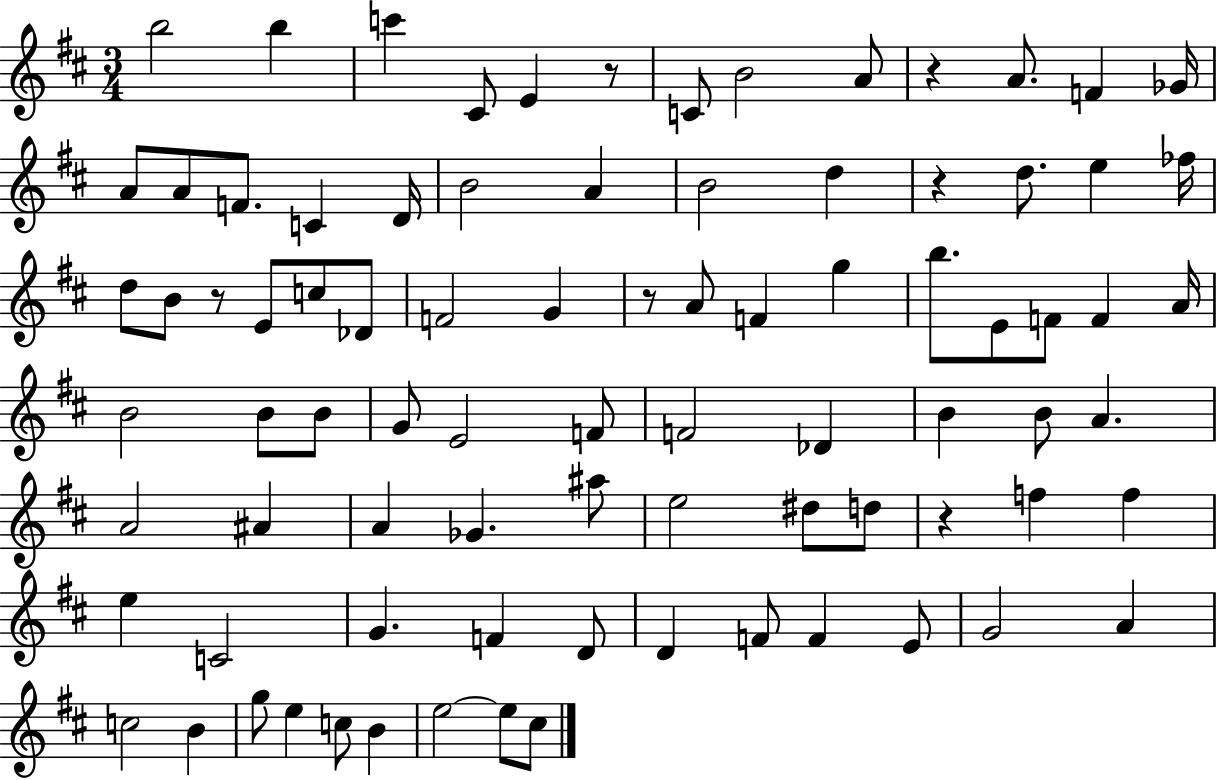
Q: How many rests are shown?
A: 6